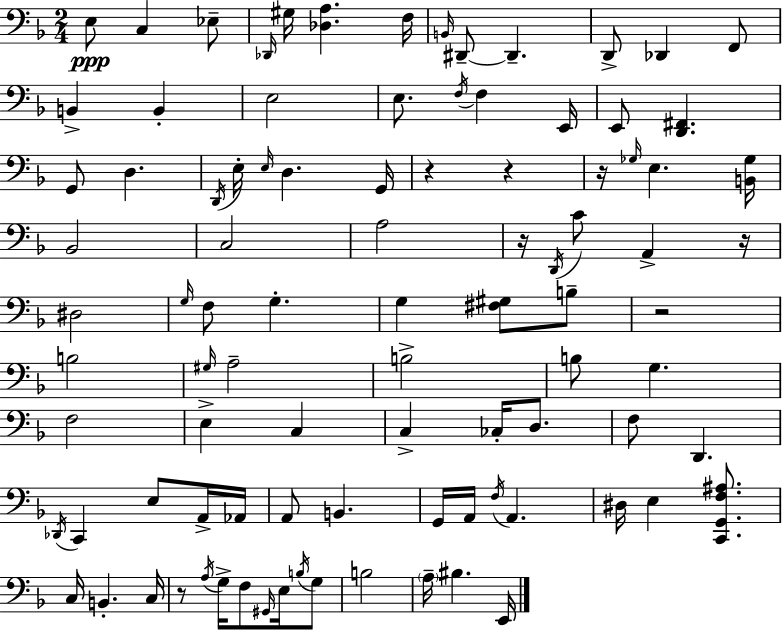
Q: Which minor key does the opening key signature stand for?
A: D minor